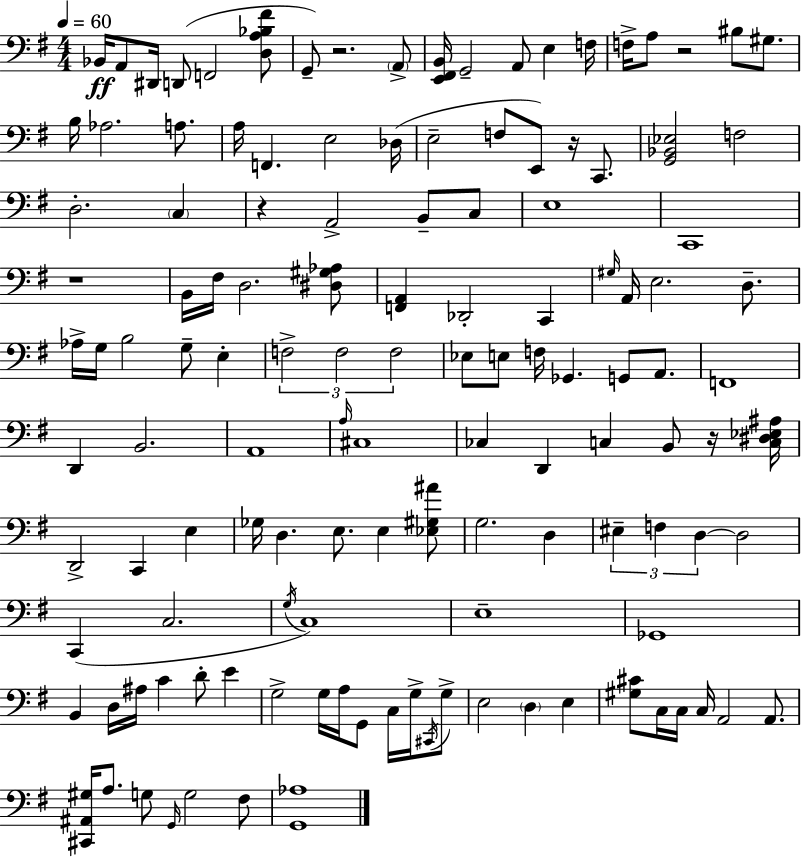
Bb2/s A2/e D#2/s D2/e F2/h [D3,A3,Bb3,F#4]/e G2/e R/h. A2/e [E2,F#2,B2]/s G2/h A2/e E3/q F3/s F3/s A3/e R/h B#3/e G#3/e. B3/s Ab3/h. A3/e. A3/s F2/q. E3/h Db3/s E3/h F3/e E2/e R/s C2/e. [G2,Bb2,Eb3]/h F3/h D3/h. C3/q R/q A2/h B2/e C3/e E3/w C2/w R/w B2/s F#3/s D3/h. [D#3,G#3,Ab3]/e [F2,A2]/q Db2/h C2/q {G#3/s} A2/s E3/h. D3/e. Ab3/s G3/s B3/h G3/e E3/q 3(F3/h F3/h F3/h) Eb3/e E3/e F3/s Gb2/q. G2/e A2/e. F2/w D2/q B2/h. A2/w {A3/s} C#3/w Cb3/q D2/q C3/q B2/e R/s [C3,D#3,Eb3,A#3]/s D2/h C2/q E3/q Gb3/s D3/q. E3/e. E3/q [Eb3,G#3,A#4]/e G3/h. D3/q 3(E#3/q F3/q D3/q) D3/h C2/q C3/h. {G3/s} C3/w E3/w Gb2/w B2/q D3/s A#3/s C4/q D4/e E4/q G3/h G3/s A3/s G2/e C3/s G3/s {C#2/s} G3/e E3/h D3/q E3/q [G#3,C#4]/e C3/s C3/s C3/s A2/h A2/e. [C#2,A#2,G#3]/s A3/e. G3/e {G2/s} G3/h F#3/e [G2,Ab3]/w